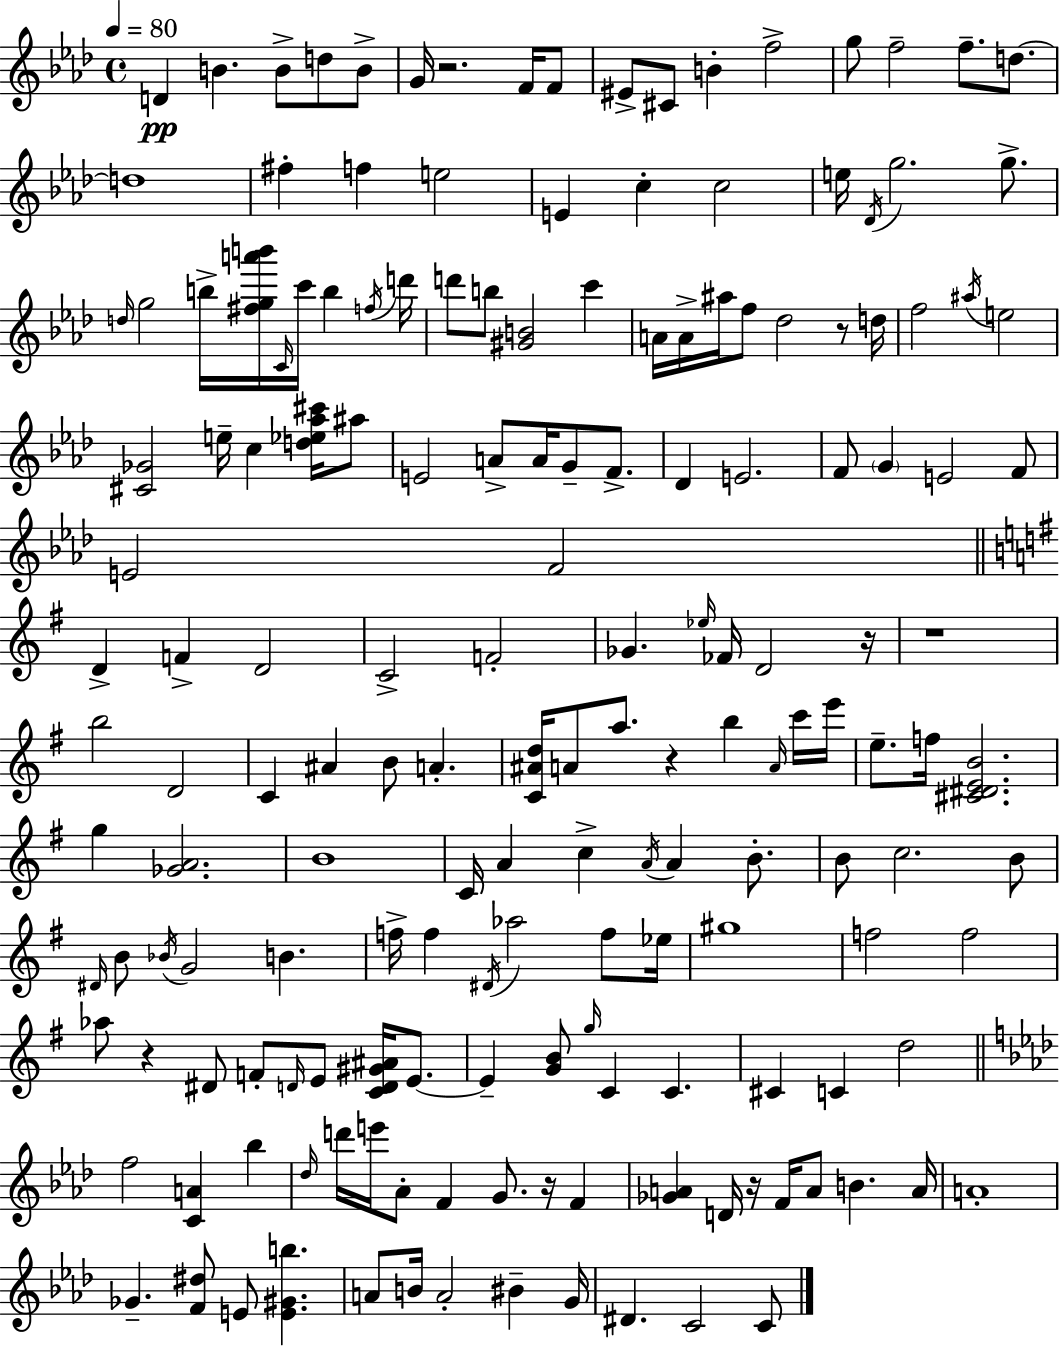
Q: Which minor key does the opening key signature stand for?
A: F minor